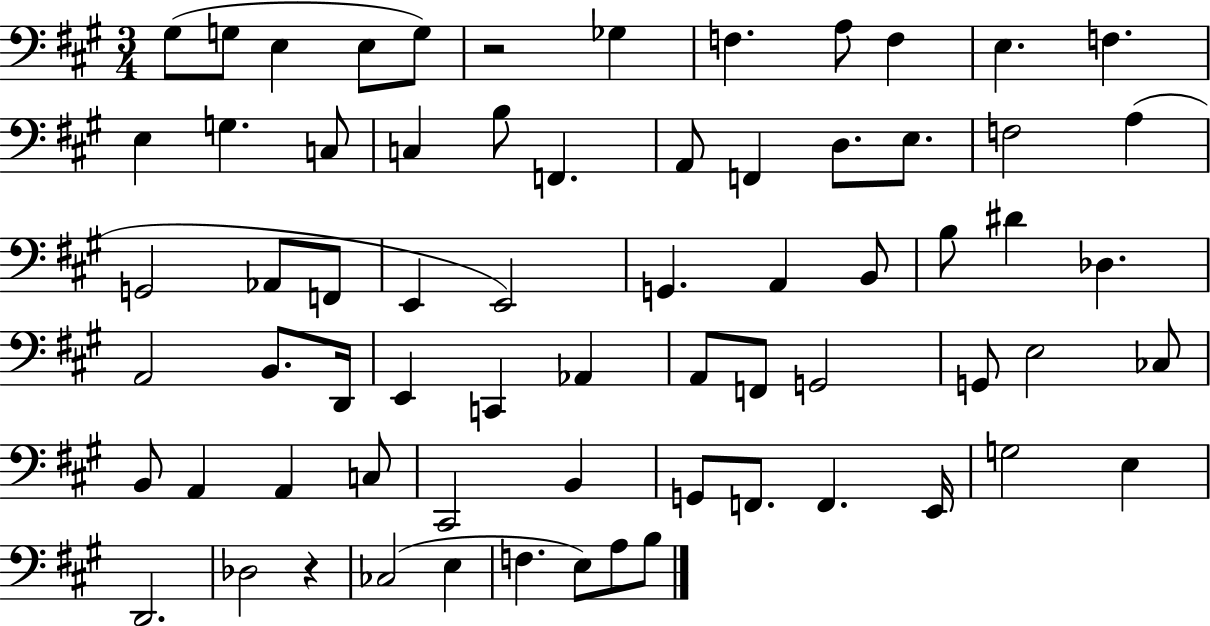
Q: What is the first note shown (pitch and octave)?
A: G#3